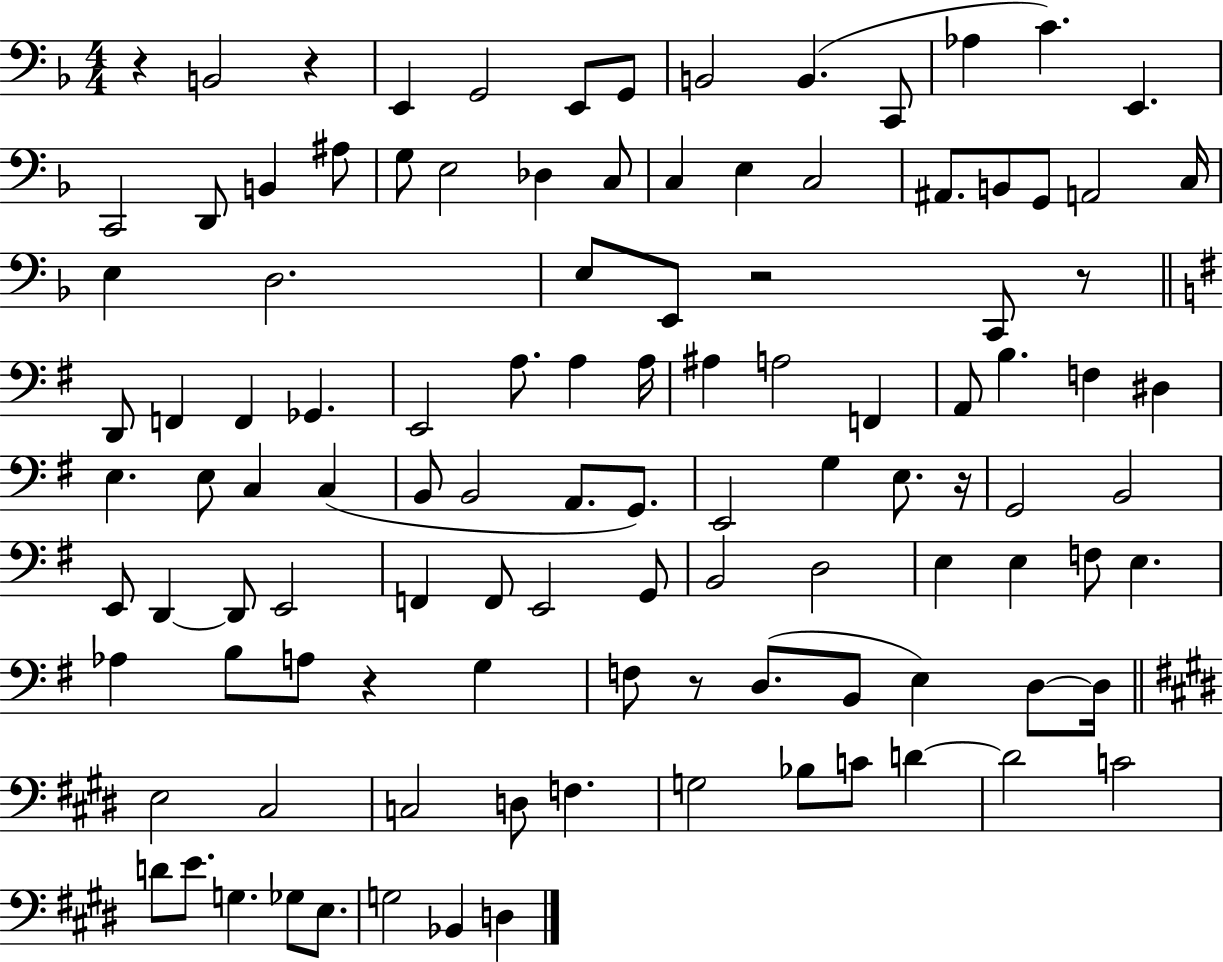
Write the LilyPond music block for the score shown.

{
  \clef bass
  \numericTimeSignature
  \time 4/4
  \key f \major
  r4 b,2 r4 | e,4 g,2 e,8 g,8 | b,2 b,4.( c,8 | aes4 c'4.) e,4. | \break c,2 d,8 b,4 ais8 | g8 e2 des4 c8 | c4 e4 c2 | ais,8. b,8 g,8 a,2 c16 | \break e4 d2. | e8 e,8 r2 c,8 r8 | \bar "||" \break \key g \major d,8 f,4 f,4 ges,4. | e,2 a8. a4 a16 | ais4 a2 f,4 | a,8 b4. f4 dis4 | \break e4. e8 c4 c4( | b,8 b,2 a,8. g,8.) | e,2 g4 e8. r16 | g,2 b,2 | \break e,8 d,4~ d,8 e,2 | f,4 f,8 e,2 g,8 | b,2 d2 | e4 e4 f8 e4. | \break aes4 b8 a8 r4 g4 | f8 r8 d8.( b,8 e4) d8~ d16 | \bar "||" \break \key e \major e2 cis2 | c2 d8 f4. | g2 bes8 c'8 d'4~ | d'2 c'2 | \break d'8 e'8. g4. ges8 e8. | g2 bes,4 d4 | \bar "|."
}